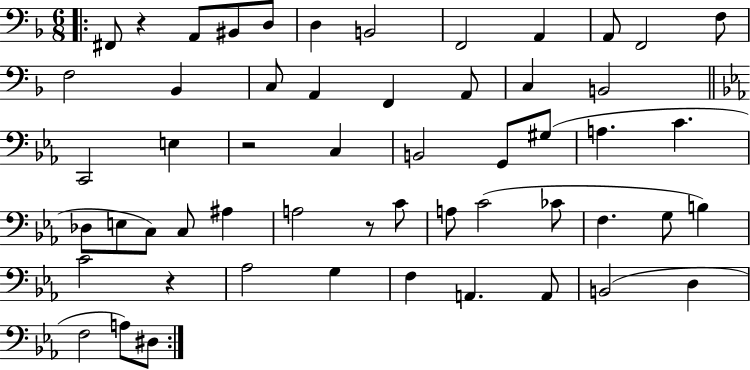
F#2/e R/q A2/e B#2/e D3/e D3/q B2/h F2/h A2/q A2/e F2/h F3/e F3/h Bb2/q C3/e A2/q F2/q A2/e C3/q B2/h C2/h E3/q R/h C3/q B2/h G2/e G#3/e A3/q. C4/q. Db3/e E3/e C3/e C3/e A#3/q A3/h R/e C4/e A3/e C4/h Cb4/e F3/q. G3/e B3/q C4/h R/q Ab3/h G3/q F3/q A2/q. A2/e B2/h D3/q F3/h A3/e D#3/e